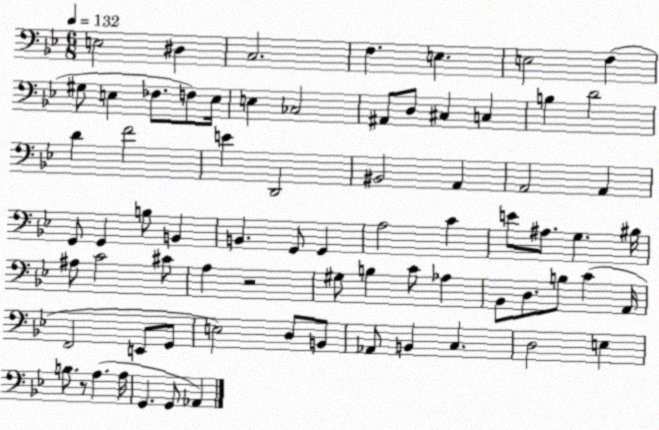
X:1
T:
M:6/8
L:1/8
Q:1/4=132
K:Bb clef=bass
=E,4 ^D,2 | C,6 | F,3 =E,3 | =E,4 (F,2 |
^G, =E,2 _F,3/2 =F,) =E,/2 | =E,2 _C,4 | ^A,, D, ^C,2 =C,2 | =B,2 D4 |
D2 F4 | =E2 D,,4 | ^B,,4 A,,2 | A,,4 A,,2 |
G,, G,,2 =B, =B,,2 | =B,,3 G,, G,,2 | A,4 C2 | =E ^A,3/2 G,3 ^B,/2 |
^A, C4 ^C | A,2 z4 | ^G, =B,2 C _A,2 | B,, D,3/2 =B, (C2 A,,/2 |
F,,4 =E,, G,, | =E,4) D, =B,, | _A,, =B,,2 C,3 | D,4 =E,2 |
=B,3/2 z (A,3 A,/2 | G,,3 G,, _A,,2) |]